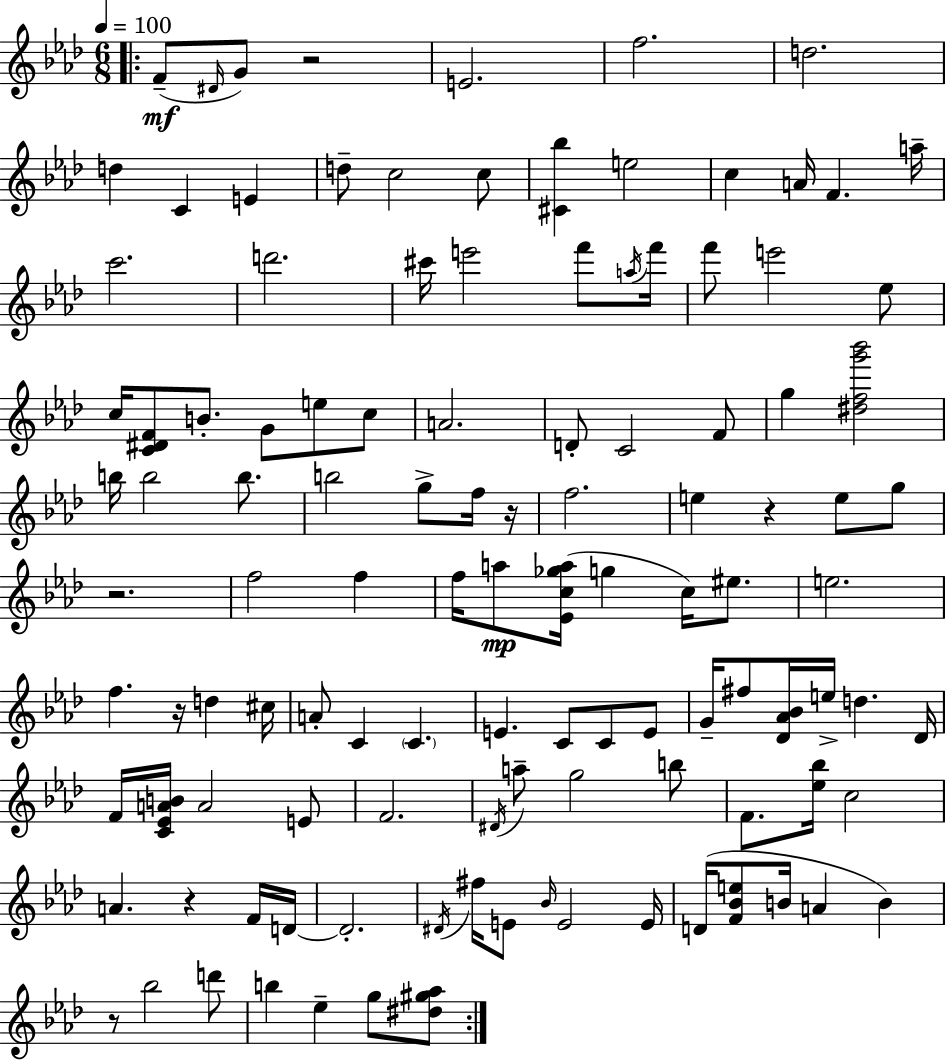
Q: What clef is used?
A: treble